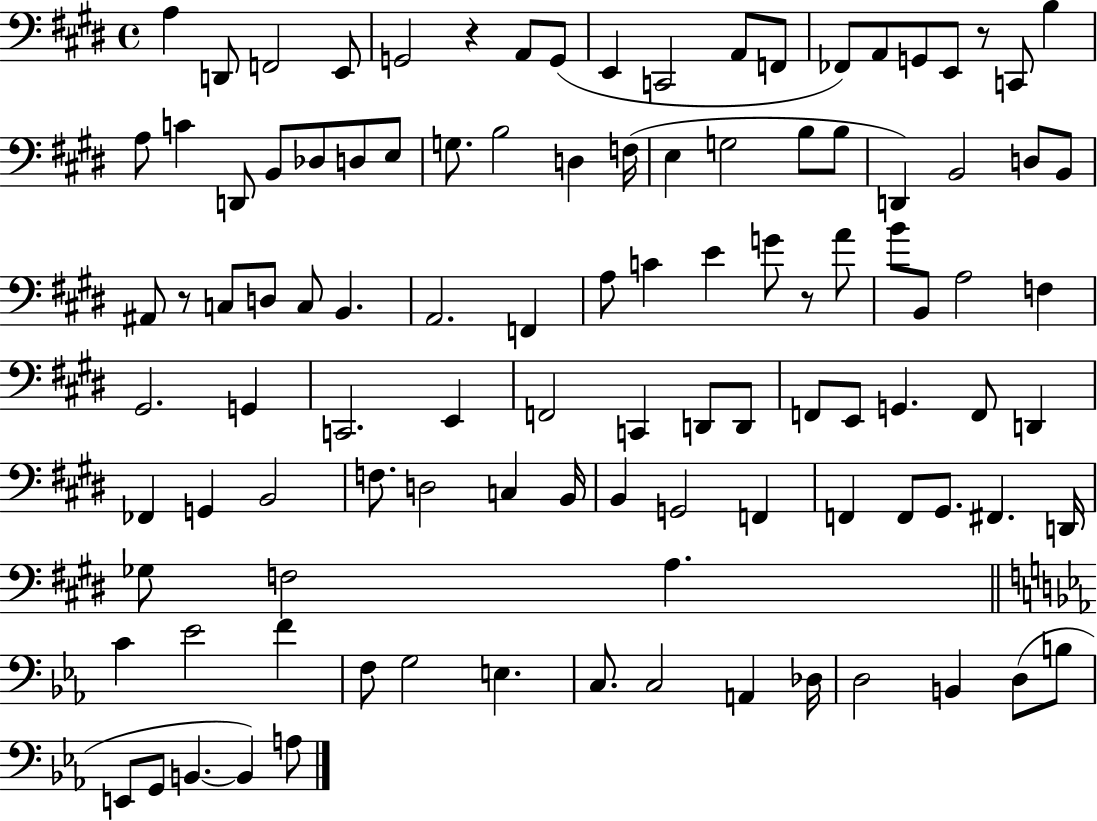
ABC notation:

X:1
T:
M:C
L:1/8
K:E clef=bass
A,2 =D,, =F,,4 E,, | =G,,4 z2 A,, (=G,, | E,,2 =C,,4 A,, =F,, | _F,,) A,, =G,, E,, z =C,, B,2 |
A, =C2 =D,, B,, _D, =D, E, | =G,3/2 B,4 =D,2 (=F,/2 | E,2 =G,4 B, B, | =D,,2) B,,4 =D, B,, |
^A,, z =C, =D, =C, B,,3 | A,,6 =F,,2 | A, =C2 E2 =G z A | B B,, A,4 =F,2 |
G,,6 =G,,2 | =C,,6 E,,2 | =F,,4 =C,,2 =D,, =D,, | =F,, E,, =G,,3 =F,, =D,,2 |
_F,,2 =G,,2 B,,4 | =F,3/2 =D,4 =C,2 B,,/2 | B,,2 =G,,4 =F,,2 | =F,,2 =F,, G,,3/2 ^F,,3 =D,,/2 |
_G, =F,4 A,3 ||
K:Eb clef=bass
C2 E4 F2 | F, G,4 =E,3 | C,3/2 C,4 =A,,2 _D,/2 | D,4 =B,,2 (D, =B, |
=E,, G,, =B,,3- =B,,2) =A, |]